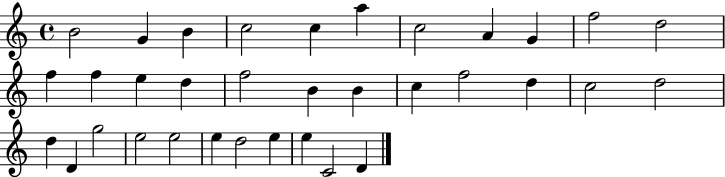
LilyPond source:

{
  \clef treble
  \time 4/4
  \defaultTimeSignature
  \key c \major
  b'2 g'4 b'4 | c''2 c''4 a''4 | c''2 a'4 g'4 | f''2 d''2 | \break f''4 f''4 e''4 d''4 | f''2 b'4 b'4 | c''4 f''2 d''4 | c''2 d''2 | \break d''4 d'4 g''2 | e''2 e''2 | e''4 d''2 e''4 | e''4 c'2 d'4 | \break \bar "|."
}